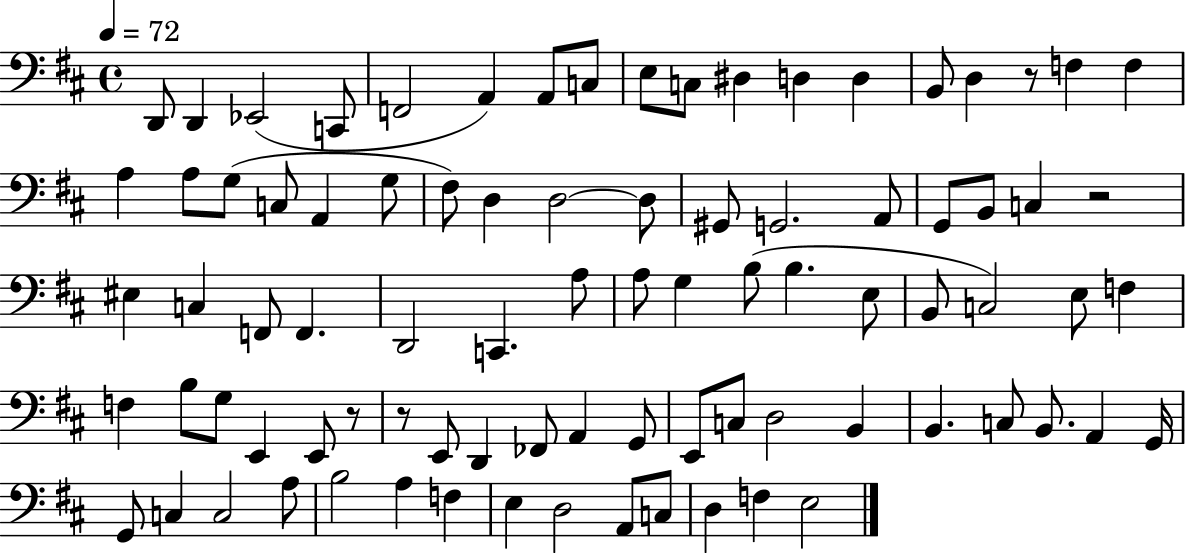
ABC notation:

X:1
T:
M:C
L:1/8
Q:1/4=72
K:D clef=bass
D,, D,,2 (_E,,4 =C,, | =F,,4 A,,2) A,, =C, | E, =C, ^D,2 =D,2 =D,2 | B,, D,2 z =F,2 =F,2 |
A,2 A, (G, =C, A,,2 G, | F,) D,2 D,4- D, | ^G,, =G,,6 A,, | G,, B,, =C,2 z4 |
^E,2 =C,2 =F,, =F,,3 | D,,4 =C,,3 A, | A, G,2 (B, B,3 E, | B,, =C,4) E, =F,2 |
=F,2 B, G, E,,2 E,, z | z E,, D,,2 _F,, A,,2 G,, | E,, =C, D,4 B,,2 | B,,3 =C, B,,3/2 A,,2 G,,/2 |
G,, =C,2 =C,4 A, | B,4 A,2 =F,2 | E,2 D,4 A,, =C, | D,2 =F,2 E,4 |]